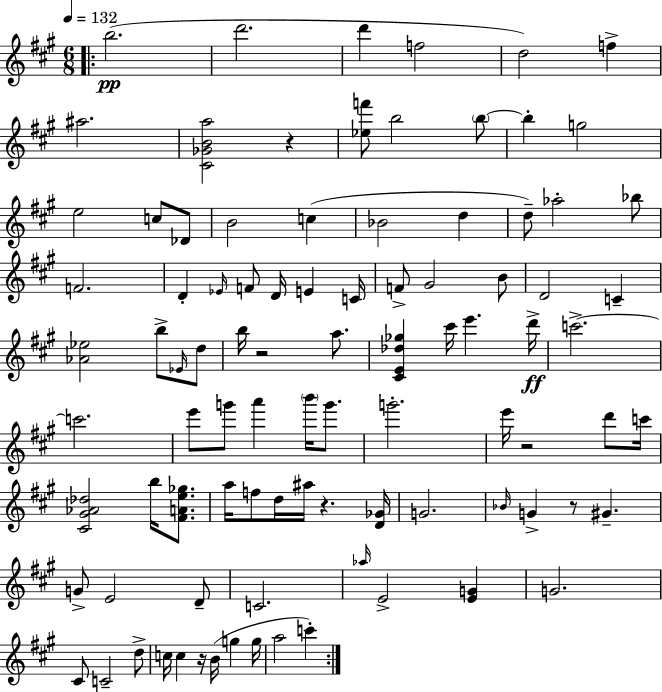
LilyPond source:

{
  \clef treble
  \numericTimeSignature
  \time 6/8
  \key a \major
  \tempo 4 = 132
  \repeat volta 2 { \bar ".|:" b''2.(\pp | d'''2. | d'''4 f''2 | d''2) f''4-> | \break ais''2. | <cis' ges' b' a''>2 r4 | <ees'' f'''>8 b''2 \parenthesize b''8~ | b''4-. g''2 | \break e''2 c''8 des'8 | b'2 c''4( | bes'2 d''4 | d''8--) aes''2-. bes''8 | \break f'2. | d'4-. \grace { ees'16 } f'8 d'16 e'4 c'16 | f'8-> gis'2 b'8 | d'2 c'4-- | \break <aes' ees''>2 b''8-> \grace { ees'16 } d''8 | b''16 r2 a''8. | <cis' e' des'' ges''>4 cis'''16 e'''4. d'''16->\ff | c'''2.->~ | \break c'''2. | e'''8 g'''8 a'''4 \parenthesize b'''16 g'''8. | g'''2.-. | e'''16 r2 d'''8 c'''16 | \break <cis' gis' aes' des''>2 b''16 <fis' a' e'' ges''>8. | a''16 f''8 d''16 ais''16 r4. <d' ges'>16 | g'2. | \grace { bes'16 } g'4-> r8 gis'4.-- | \break g'8-> e'2 d'8-- | c'2. | \grace { aes''16 } e'2-> <e' g'>4 | g'2. | \break cis'8 c'2-- d''8-> | c''16 c''4 r16 b'16( g''4 g''16 | a''2 c'''4-.) | }
}